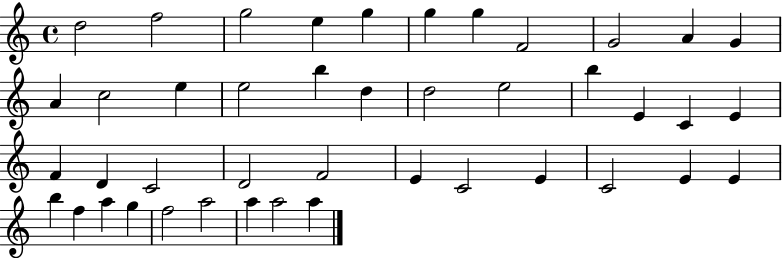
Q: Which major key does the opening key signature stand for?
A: C major